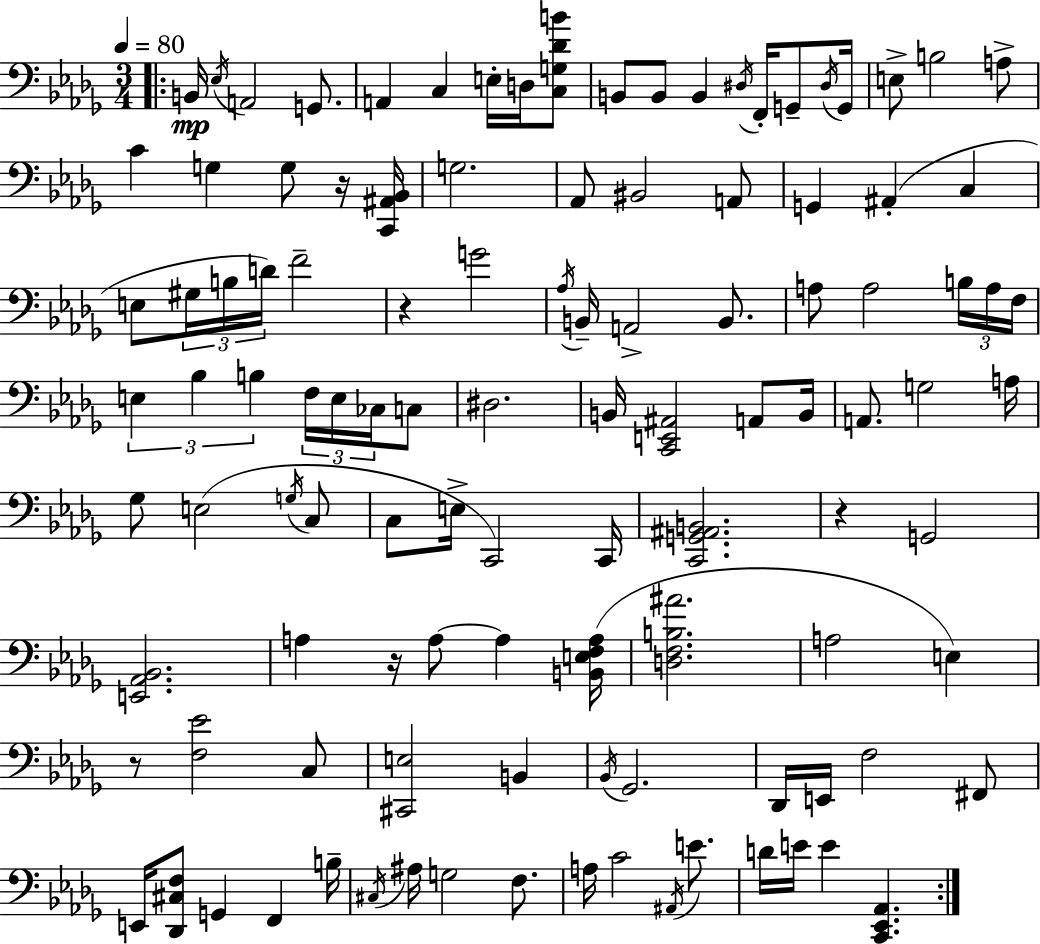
{
  \clef bass
  \numericTimeSignature
  \time 3/4
  \key bes \minor
  \tempo 4 = 80
  \repeat volta 2 { \bar ".|:" b,16\mp \acciaccatura { ees16 } a,2 g,8. | a,4 c4 e16-. d16 <c g des' b'>8 | b,8 b,8 b,4 \acciaccatura { dis16 } f,16-. g,8-- \acciaccatura { dis16 } g,16 | e8-> b2 a8-> | \break c'4 g4 g8 r16 <c, ais, bes,>16 | g2. | aes,8 bis,2 a,8 | g,4 ais,4-.( c4 | \break e8 \tuplet 3/2 { gis16 b16 d'16) } f'2-- | r4 g'2 | \acciaccatura { aes16 } b,16-- a,2-> b,8. | a8 a2 \tuplet 3/2 { b16 a16 f16 } | \break \tuplet 3/2 { e4 bes4 b4 } \tuplet 3/2 { f16 e16 ces16 } c8 | dis2. | b,16 <c, e, ais,>2 a,8 b,16 | a,8. g2 a16 | \break ges8 e2( \acciaccatura { g16 } c8 | c8 e16-> c,2) c,16 | <c, g, ais, b,>2. | r4 g,2 | \break <e, aes, bes,>2. | a4 r16 a8~ a4 <b, e f a>16( | <d f b ais'>2. | a2 e4) | \break r8 <f ees'>2 c8 | <cis, e>2 b,4 | \acciaccatura { bes,16 } ges,2. | des,16 e,16 f2 fis,8 | \break e,16 <des, cis f>8 g,4 f,4 b16-- | \acciaccatura { cis16 } ais16 g2 f8. | a16 c'2 \acciaccatura { ais,16 } e'8. | d'16 e'16 e'4 <c, ees, aes,>4. | \break }
}